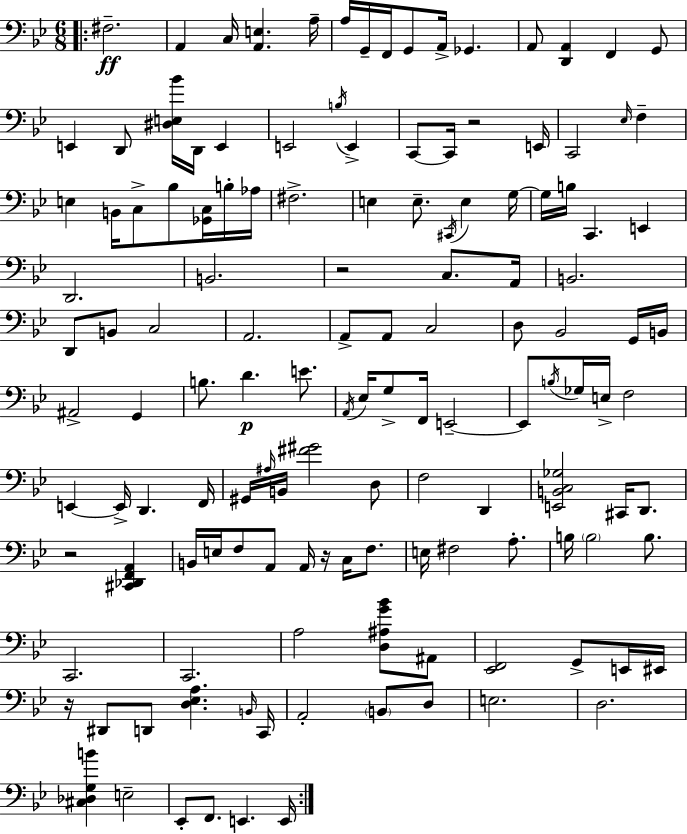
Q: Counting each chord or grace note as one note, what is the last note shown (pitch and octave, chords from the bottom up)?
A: E2